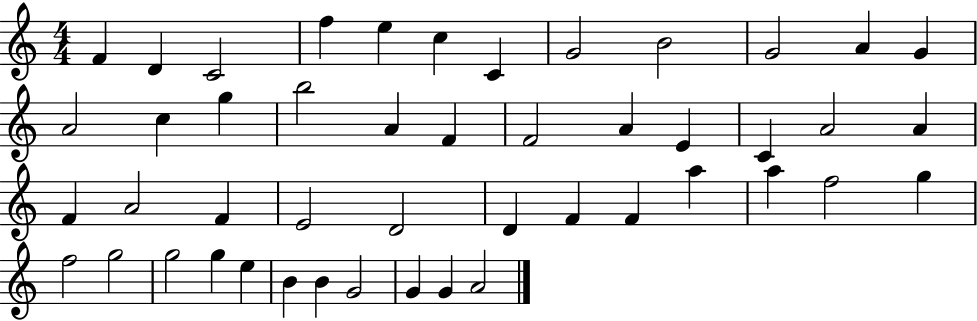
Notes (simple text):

F4/q D4/q C4/h F5/q E5/q C5/q C4/q G4/h B4/h G4/h A4/q G4/q A4/h C5/q G5/q B5/h A4/q F4/q F4/h A4/q E4/q C4/q A4/h A4/q F4/q A4/h F4/q E4/h D4/h D4/q F4/q F4/q A5/q A5/q F5/h G5/q F5/h G5/h G5/h G5/q E5/q B4/q B4/q G4/h G4/q G4/q A4/h